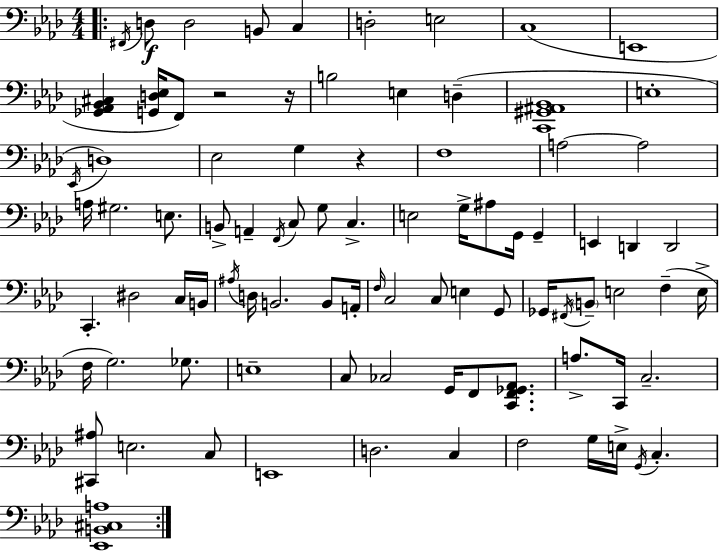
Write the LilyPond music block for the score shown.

{
  \clef bass
  \numericTimeSignature
  \time 4/4
  \key aes \major
  \repeat volta 2 { \bar ".|:" \acciaccatura { fis,16 }\f d8 d2 b,8 c4 | d2-. e2 | c1( | e,1 | \break <ges, aes, bes, cis>4 <g, d ees>16 f,8) r2 r16 | b2 e4 d4--( | <c, gis, ais, bes,>1 | e1-. | \break \acciaccatura { ees,16 } d1) | ees2 g4 r4 | f1 | a2~ a2 | \break a16 gis2. e8. | b,8-> a,4-- \acciaccatura { f,16 } c8 g8 c4.-> | e2 g16-> ais8 g,16 g,4-- | e,4 d,4 d,2 | \break c,4.-. dis2 c16 b,16 | \acciaccatura { ais16 } d16 b,2. b,8 a,16-. | \grace { f16 } c2 c8 e4 g,8 | ges,16 \acciaccatura { fis,16 } \parenthesize b,8-- e2 f4--( e16-> | \break f16 g2.) ges8. | e1-- | c8 ces2 g,16 f,8 <c, f, ges, aes,>8. | a8.-> c,16 c2.-- | \break <cis, ais>8 e2. c8 | e,1 | d2. c4 | f2 g16 e16-> \acciaccatura { g,16 } c4.-. | \break <ees, b, cis a>1 | }
}